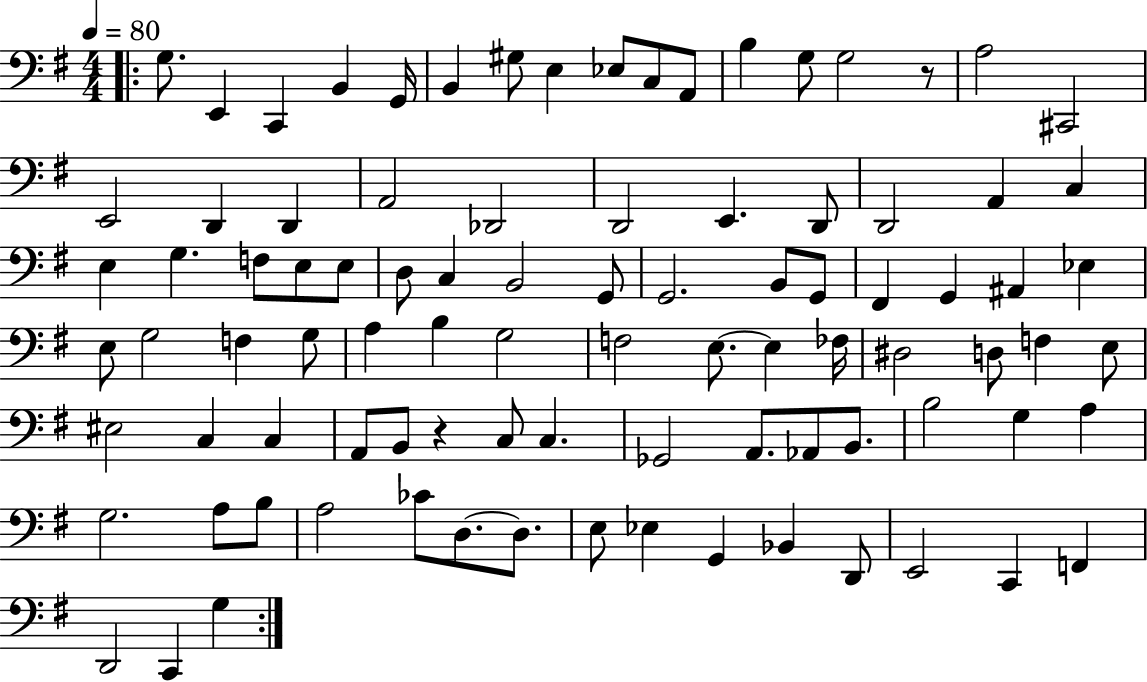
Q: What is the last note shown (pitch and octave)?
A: G3